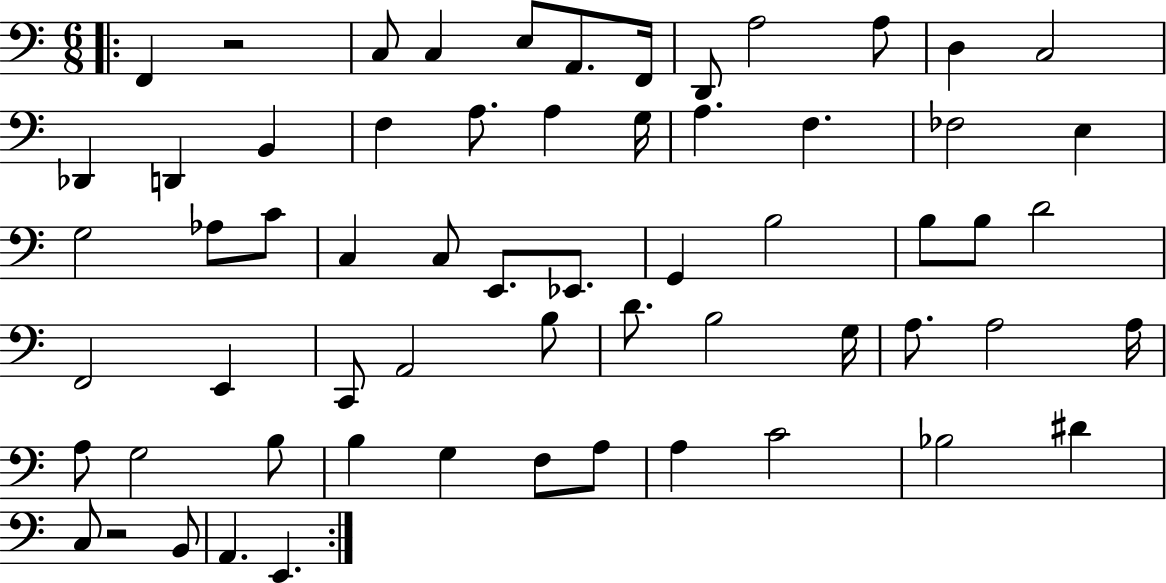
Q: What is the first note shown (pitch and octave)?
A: F2